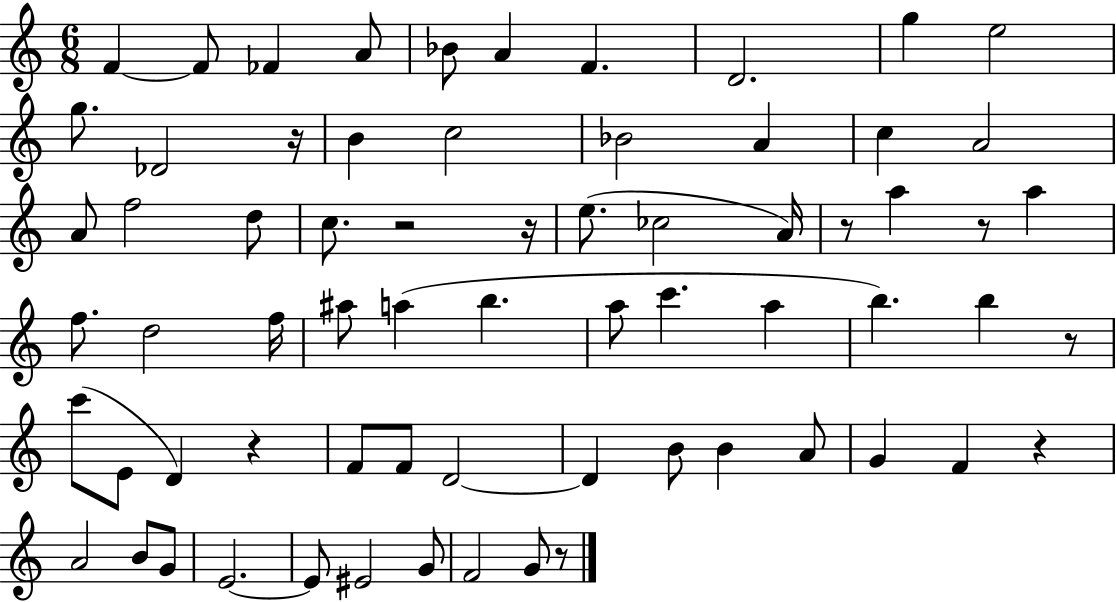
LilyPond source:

{
  \clef treble
  \numericTimeSignature
  \time 6/8
  \key c \major
  f'4~ f'8 fes'4 a'8 | bes'8 a'4 f'4. | d'2. | g''4 e''2 | \break g''8. des'2 r16 | b'4 c''2 | bes'2 a'4 | c''4 a'2 | \break a'8 f''2 d''8 | c''8. r2 r16 | e''8.( ces''2 a'16) | r8 a''4 r8 a''4 | \break f''8. d''2 f''16 | ais''8 a''4( b''4. | a''8 c'''4. a''4 | b''4.) b''4 r8 | \break c'''8( e'8 d'4) r4 | f'8 f'8 d'2~ | d'4 b'8 b'4 a'8 | g'4 f'4 r4 | \break a'2 b'8 g'8 | e'2.~ | e'8 eis'2 g'8 | f'2 g'8 r8 | \break \bar "|."
}